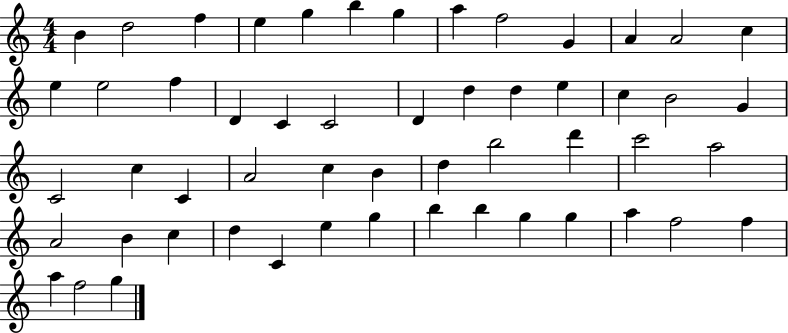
{
  \clef treble
  \numericTimeSignature
  \time 4/4
  \key c \major
  b'4 d''2 f''4 | e''4 g''4 b''4 g''4 | a''4 f''2 g'4 | a'4 a'2 c''4 | \break e''4 e''2 f''4 | d'4 c'4 c'2 | d'4 d''4 d''4 e''4 | c''4 b'2 g'4 | \break c'2 c''4 c'4 | a'2 c''4 b'4 | d''4 b''2 d'''4 | c'''2 a''2 | \break a'2 b'4 c''4 | d''4 c'4 e''4 g''4 | b''4 b''4 g''4 g''4 | a''4 f''2 f''4 | \break a''4 f''2 g''4 | \bar "|."
}